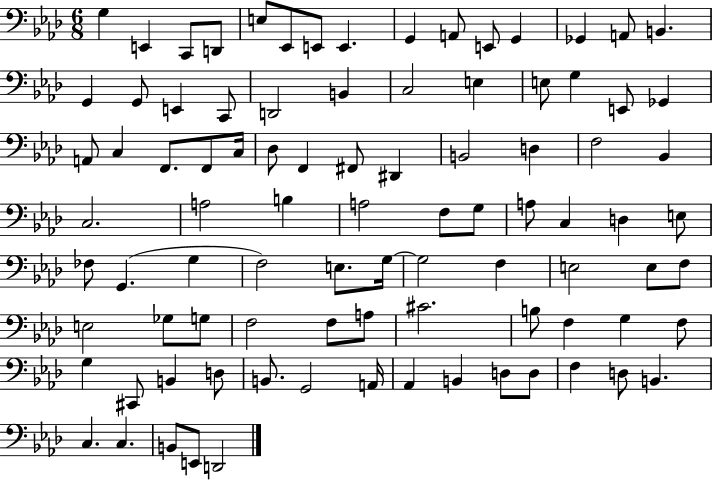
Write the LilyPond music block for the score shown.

{
  \clef bass
  \numericTimeSignature
  \time 6/8
  \key aes \major
  g4 e,4 c,8 d,8 | e8 ees,8 e,8 e,4. | g,4 a,8 e,8 g,4 | ges,4 a,8 b,4. | \break g,4 g,8 e,4 c,8 | d,2 b,4 | c2 e4 | e8 g4 e,8 ges,4 | \break a,8 c4 f,8. f,8 c16 | des8 f,4 fis,8 dis,4 | b,2 d4 | f2 bes,4 | \break c2. | a2 b4 | a2 f8 g8 | a8 c4 d4 e8 | \break fes8 g,4.( g4 | f2) e8. g16~ | g2 f4 | e2 e8 f8 | \break e2 ges8 g8 | f2 f8 a8 | cis'2. | b8 f4 g4 f8 | \break g4 cis,8 b,4 d8 | b,8. g,2 a,16 | aes,4 b,4 d8 d8 | f4 d8 b,4. | \break c4. c4. | b,8 e,8 d,2 | \bar "|."
}